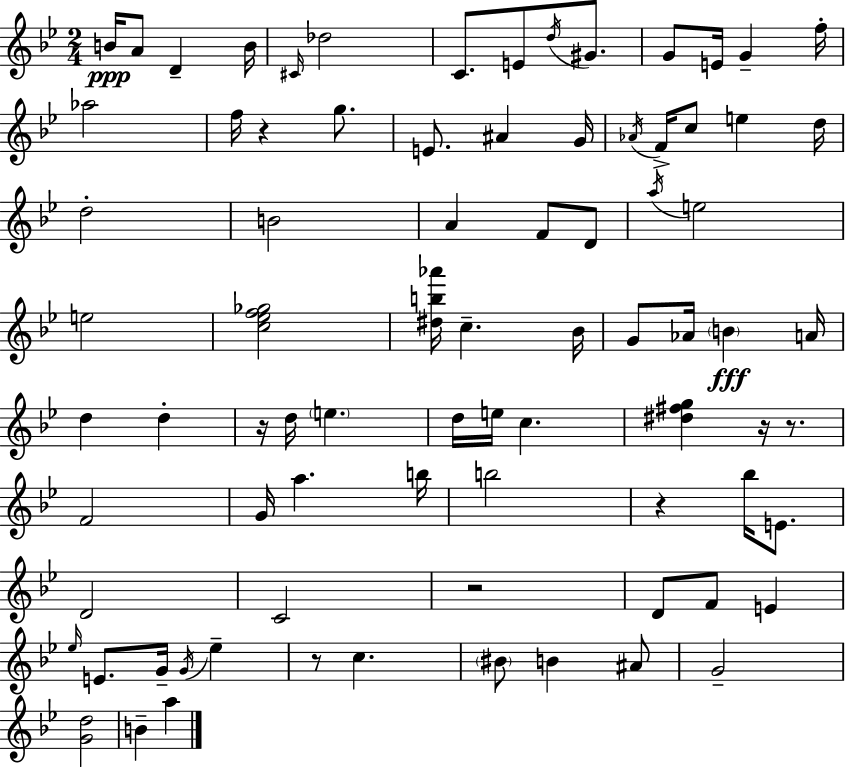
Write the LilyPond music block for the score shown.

{
  \clef treble
  \numericTimeSignature
  \time 2/4
  \key bes \major
  b'16\ppp a'8 d'4-- b'16 | \grace { cis'16 } des''2 | c'8. e'8 \acciaccatura { d''16 } gis'8. | g'8 e'16 g'4-- f''16-. | \break aes''2 | f''16 r4 g''8. | e'8. ais'4 g'16 | \acciaccatura { aes'16 } f'16-> c''8 e''4 d''16 | \break d''2-. | b'2 | a'4 f'8 d'8 | \acciaccatura { a''16 } e''2 | \break e''2 | <c'' ees'' f'' ges''>2 | <dis'' b'' aes'''>16 c''4.-- bes'16 | g'8 aes'16 \parenthesize b'4\fff a'16 | \break d''4 d''4-. | r16 d''16 \parenthesize e''4. | d''16 e''16 c''4. | <dis'' fis'' g''>4 r16 r8. | \break f'2 | g'16 a''4. b''16 | b''2 | r4 bes''16 e'8. | \break d'2 | c'2 | r2 | d'8 f'8 e'4 | \break \grace { ees''16 } e'8. g'16-- \acciaccatura { g'16 } ees''4-- | r8 c''4. | \parenthesize bis'8 b'4 ais'8 | g'2-- | \break <g' d''>2 | b'4-- a''4 | \bar "|."
}